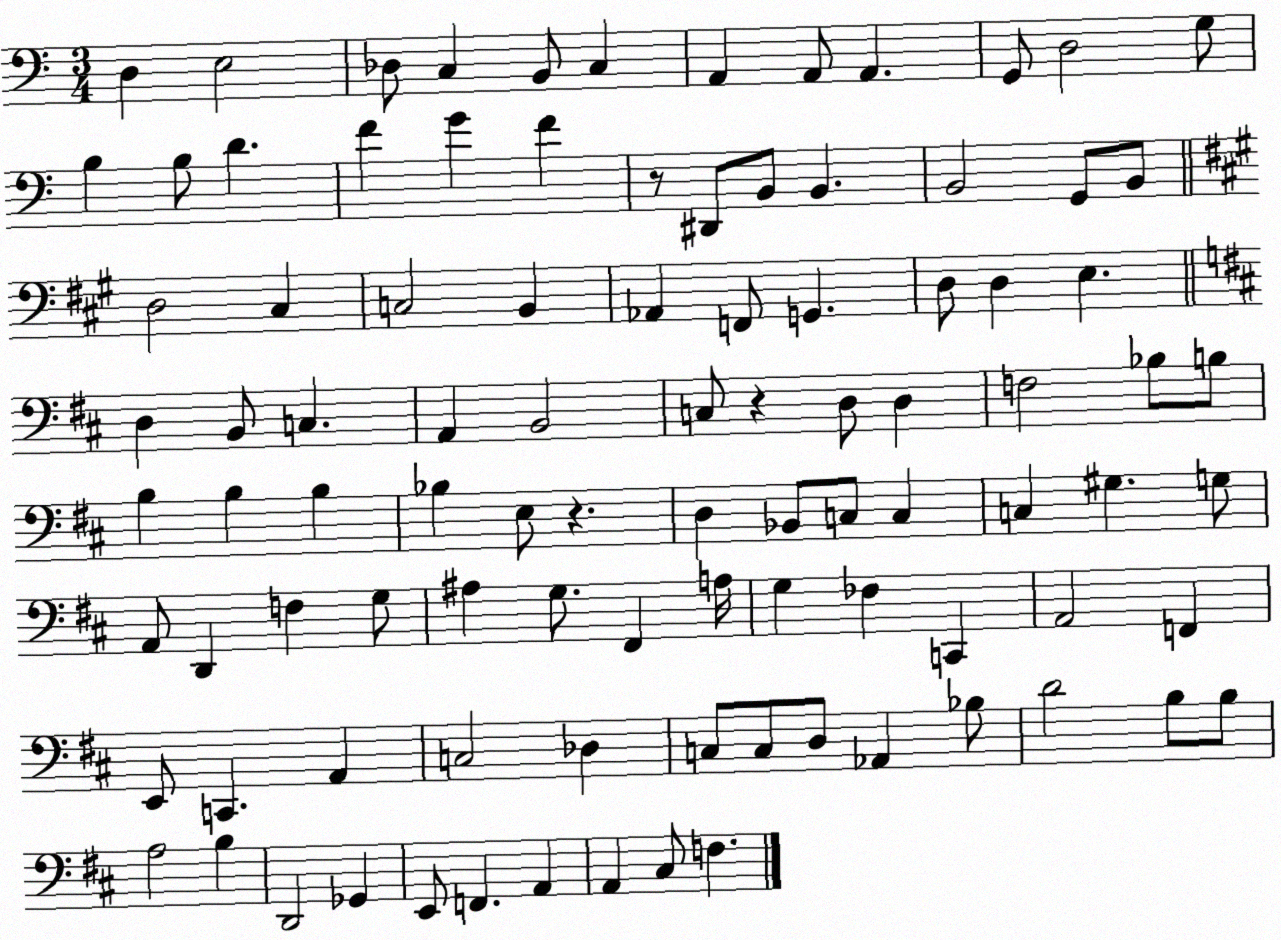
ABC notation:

X:1
T:
M:3/4
L:1/8
K:C clef=bass
D,2 E,4 | _D, C,2 B,, C,2 | A,,2 A,, A,,3 | G,, D,4 G, |
B,2 B, D3 | F2 G2 F2 | z ^D,, B,, B,,3 | B,,4 G,, B,, ||
K:A clef=bass
D,4 C,2 | =C,4 B,,2 | _A,,2 =F,, =G,,3 | D, D,2 E,3 ||
K:D clef=bass
D,2 B,, =C,3 | A,,2 B,,4 | =C, z2 D, D,2 | =F,4 _B, =B, |
B,2 B,2 B,2 | _B,2 E, z3 | D,2 _B,, =C, =C,2 | =C,2 ^G,3 =G, |
A,, D,,2 =F,2 G, | ^A,2 G,3/2 F,,2 =A,/2 | G,2 _F,2 =C,,2 | A,,4 =F,,2 |
E,, =C,,3 A,,2 | =C,4 _D,2 | =C, =C, D, _A,,2 _B, | D4 B, B, |
A,4 B,2 | D,,4 _G,,2 | E,, =F,,3 A,,2 | A,,2 C, =F,3 |]